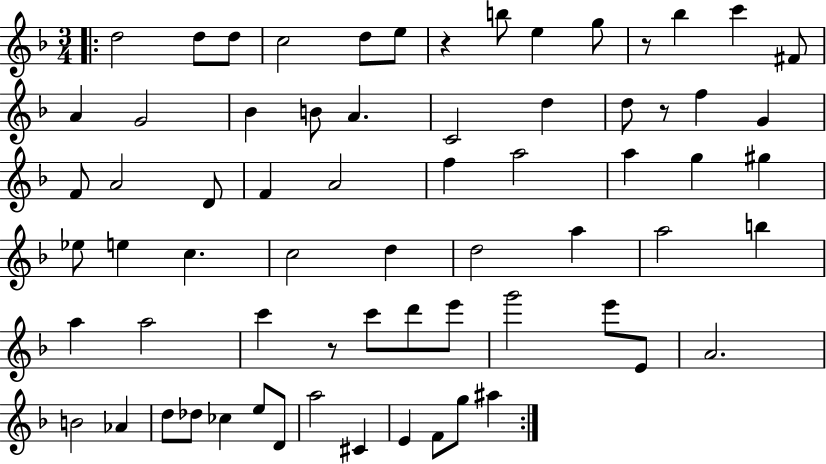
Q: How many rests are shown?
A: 4